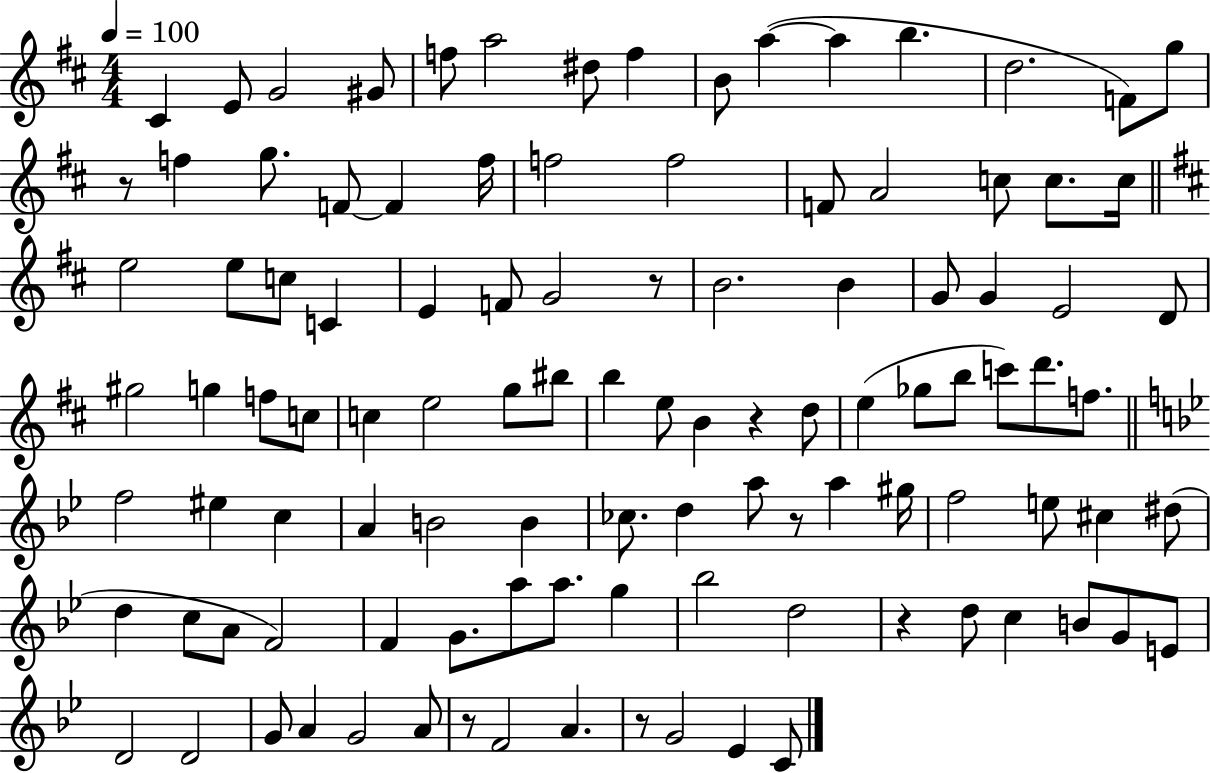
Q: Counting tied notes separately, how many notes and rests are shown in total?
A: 107